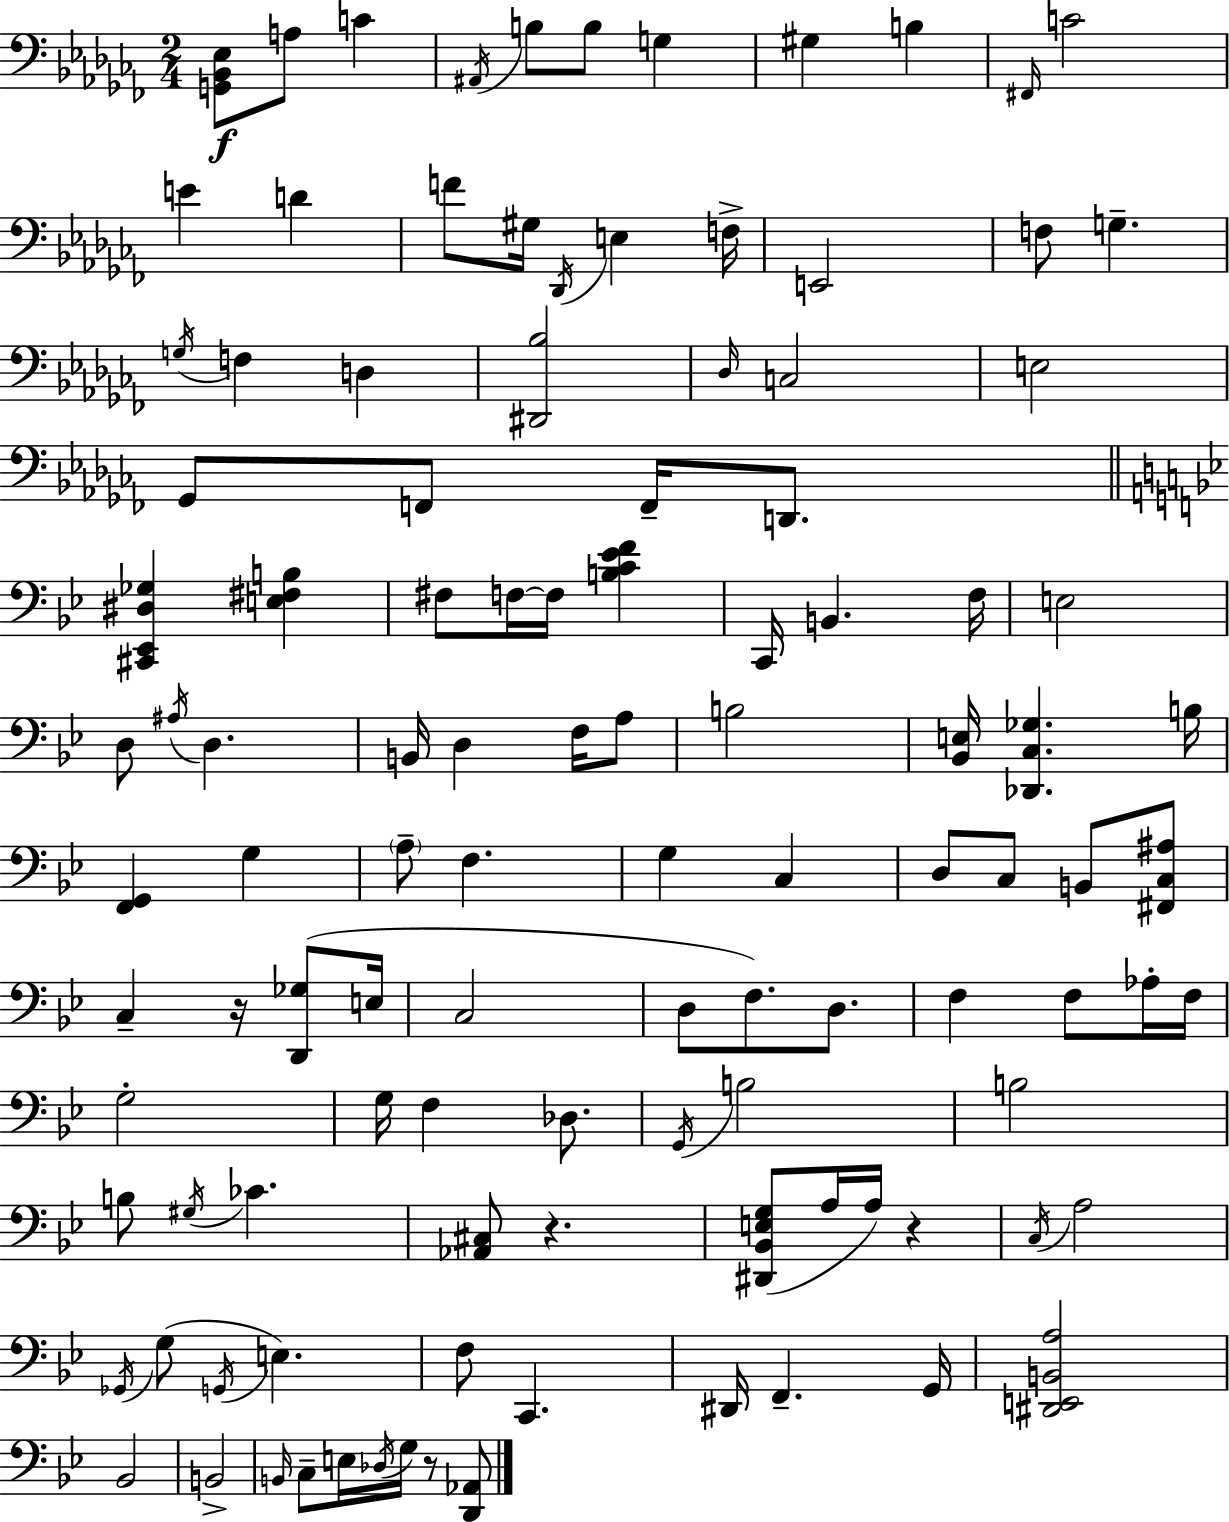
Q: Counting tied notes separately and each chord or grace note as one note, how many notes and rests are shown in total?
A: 112